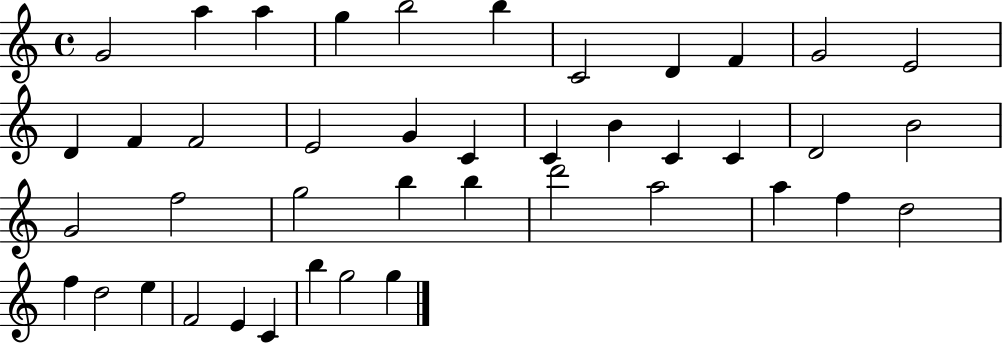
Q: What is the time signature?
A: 4/4